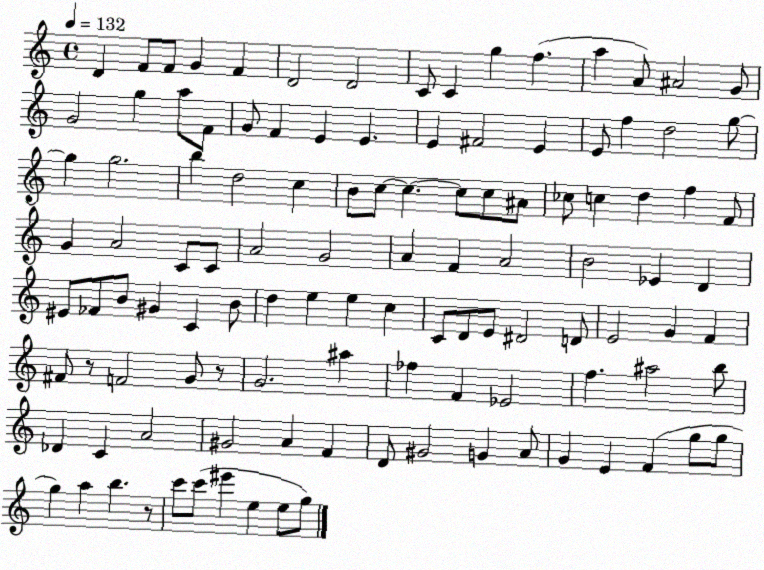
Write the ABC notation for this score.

X:1
T:
M:C
L:1/8
Q:1/4=132
K:C
D2 F F G2 F2 | D4 D4 | C C2 g2 (f3 | a2 A) ^A4 G |
G4 g2 a F | G F2 E2 E3 | E2 ^F4 E2 | E f2 d4 g- |
g2 g6 | b2 d4 c2 | B c- c3- c c ^A | _c =c2 d2 f2 F |
G2 A4 C C | A4 G4 | A2 F2 A4 | B4 _E2 D2 |
^E _F B ^G2 C2 B | d2 e2 e2 c2 | C D E ^D4 =D | E4 G2 F2 |
^F z =F4 G z | G6 ^a2 | _f2 =F2 _E4 | f3 ^a4 b |
_D2 C2 A4 | ^G4 A2 F2 | D ^G4 =G2 A | G2 E2 (F2 g g |
g2) a2 b3 z | c' (c' ^e'2 =e2 =e g) |]